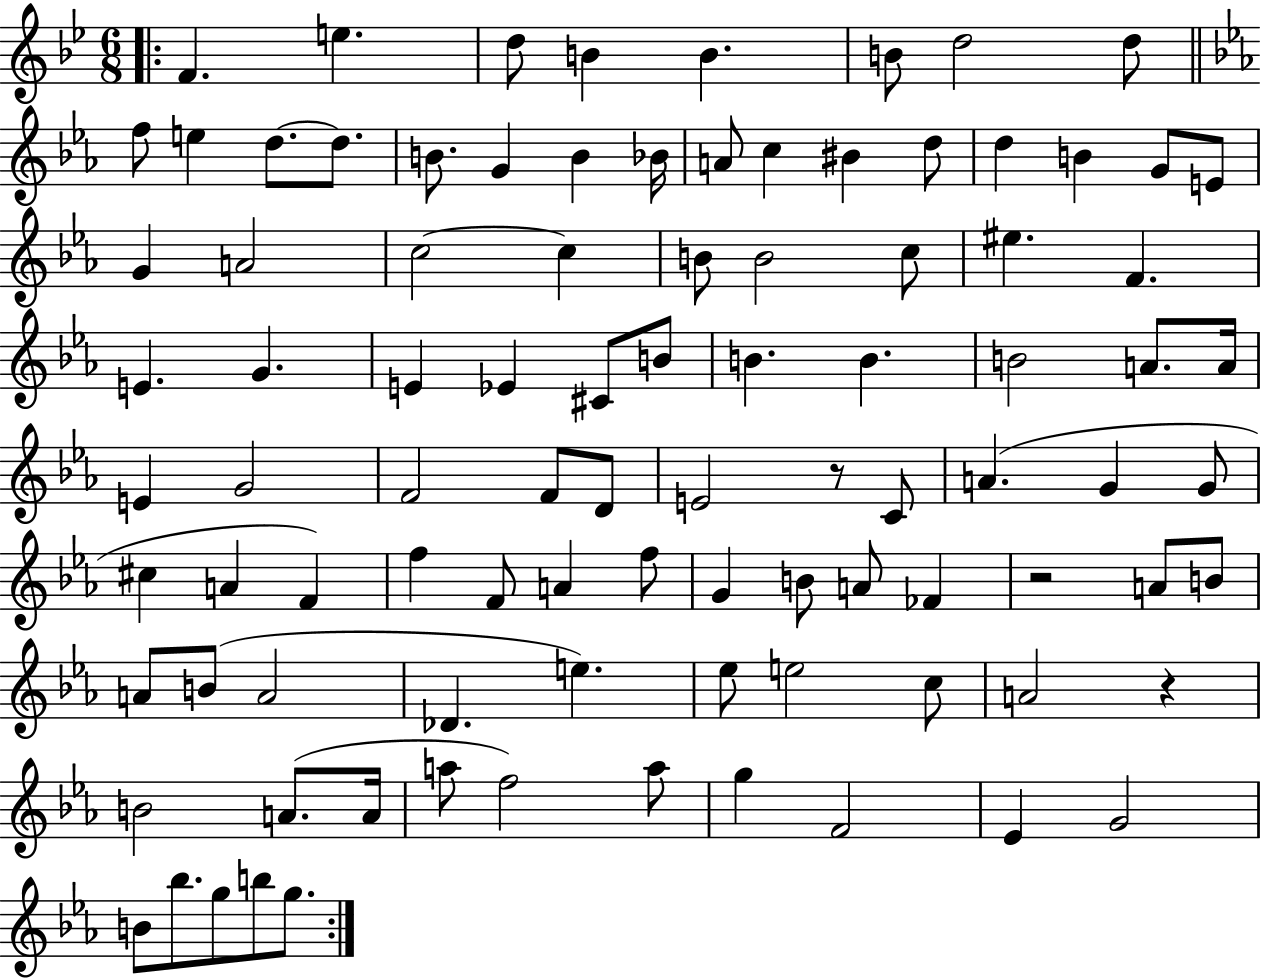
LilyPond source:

{
  \clef treble
  \numericTimeSignature
  \time 6/8
  \key bes \major
  \repeat volta 2 { \bar ".|:" f'4. e''4. | d''8 b'4 b'4. | b'8 d''2 d''8 | \bar "||" \break \key ees \major f''8 e''4 d''8.~ d''8. | b'8. g'4 b'4 bes'16 | a'8 c''4 bis'4 d''8 | d''4 b'4 g'8 e'8 | \break g'4 a'2 | c''2~ c''4 | b'8 b'2 c''8 | eis''4. f'4. | \break e'4. g'4. | e'4 ees'4 cis'8 b'8 | b'4. b'4. | b'2 a'8. a'16 | \break e'4 g'2 | f'2 f'8 d'8 | e'2 r8 c'8 | a'4.( g'4 g'8 | \break cis''4 a'4 f'4) | f''4 f'8 a'4 f''8 | g'4 b'8 a'8 fes'4 | r2 a'8 b'8 | \break a'8 b'8( a'2 | des'4. e''4.) | ees''8 e''2 c''8 | a'2 r4 | \break b'2 a'8.( a'16 | a''8 f''2) a''8 | g''4 f'2 | ees'4 g'2 | \break b'8 bes''8. g''8 b''8 g''8. | }
}